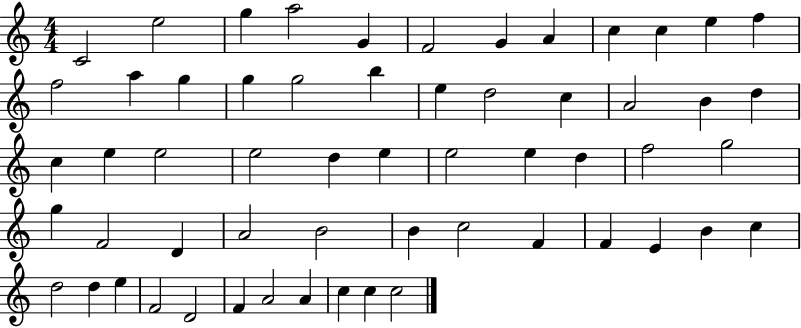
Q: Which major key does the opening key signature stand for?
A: C major